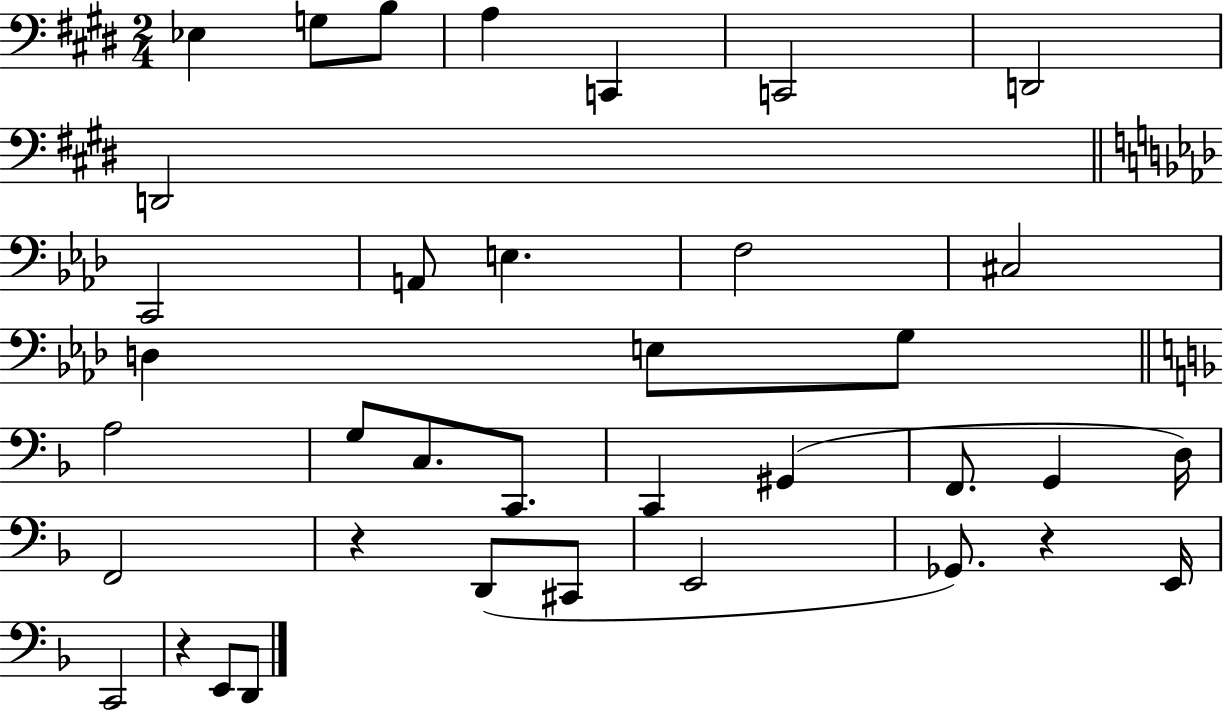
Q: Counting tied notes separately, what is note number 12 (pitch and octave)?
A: F3